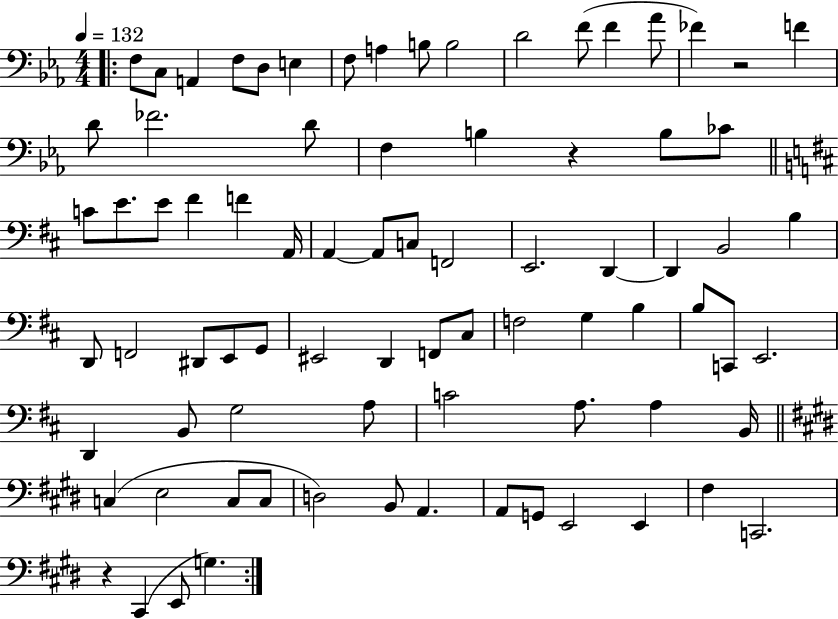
F3/e C3/e A2/q F3/e D3/e E3/q F3/e A3/q B3/e B3/h D4/h F4/e F4/q Ab4/e Fb4/q R/h F4/q D4/e Fb4/h. D4/e F3/q B3/q R/q B3/e Cb4/e C4/e E4/e. E4/e F#4/q F4/q A2/s A2/q A2/e C3/e F2/h E2/h. D2/q D2/q B2/h B3/q D2/e F2/h D#2/e E2/e G2/e E#2/h D2/q F2/e C#3/e F3/h G3/q B3/q B3/e C2/e E2/h. D2/q B2/e G3/h A3/e C4/h A3/e. A3/q B2/s C3/q E3/h C3/e C3/e D3/h B2/e A2/q. A2/e G2/e E2/h E2/q F#3/q C2/h. R/q C#2/q E2/e G3/q.